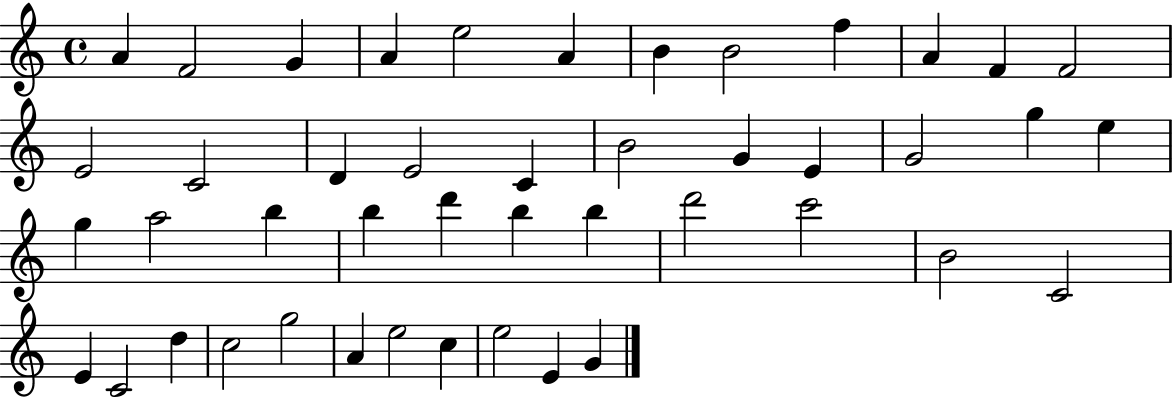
A4/q F4/h G4/q A4/q E5/h A4/q B4/q B4/h F5/q A4/q F4/q F4/h E4/h C4/h D4/q E4/h C4/q B4/h G4/q E4/q G4/h G5/q E5/q G5/q A5/h B5/q B5/q D6/q B5/q B5/q D6/h C6/h B4/h C4/h E4/q C4/h D5/q C5/h G5/h A4/q E5/h C5/q E5/h E4/q G4/q